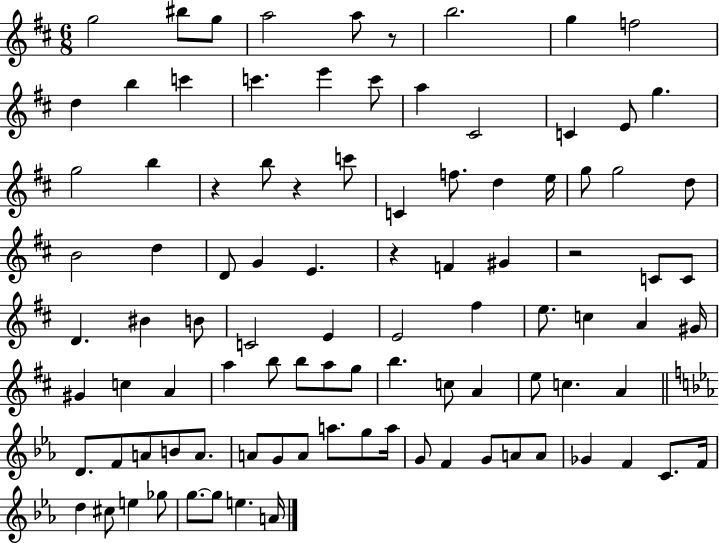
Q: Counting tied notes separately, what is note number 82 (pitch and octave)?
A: F4